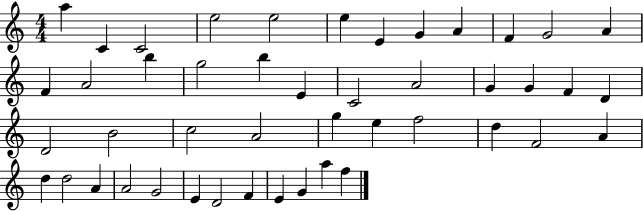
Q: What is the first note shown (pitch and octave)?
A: A5